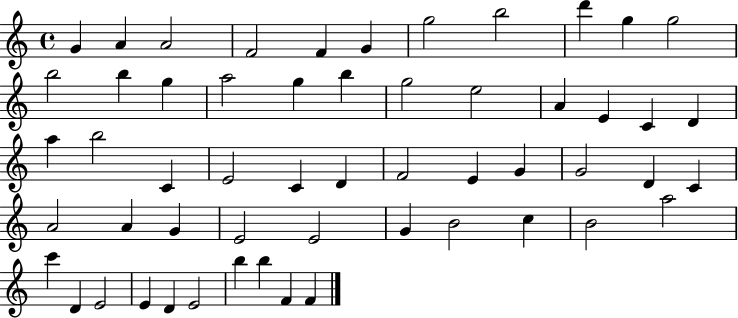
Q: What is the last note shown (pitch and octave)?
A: F4